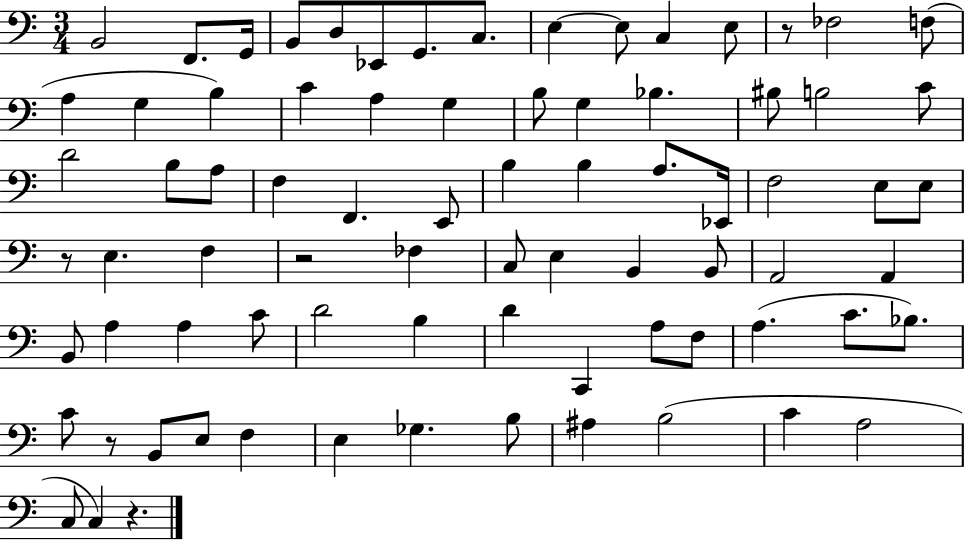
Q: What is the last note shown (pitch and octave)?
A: C3